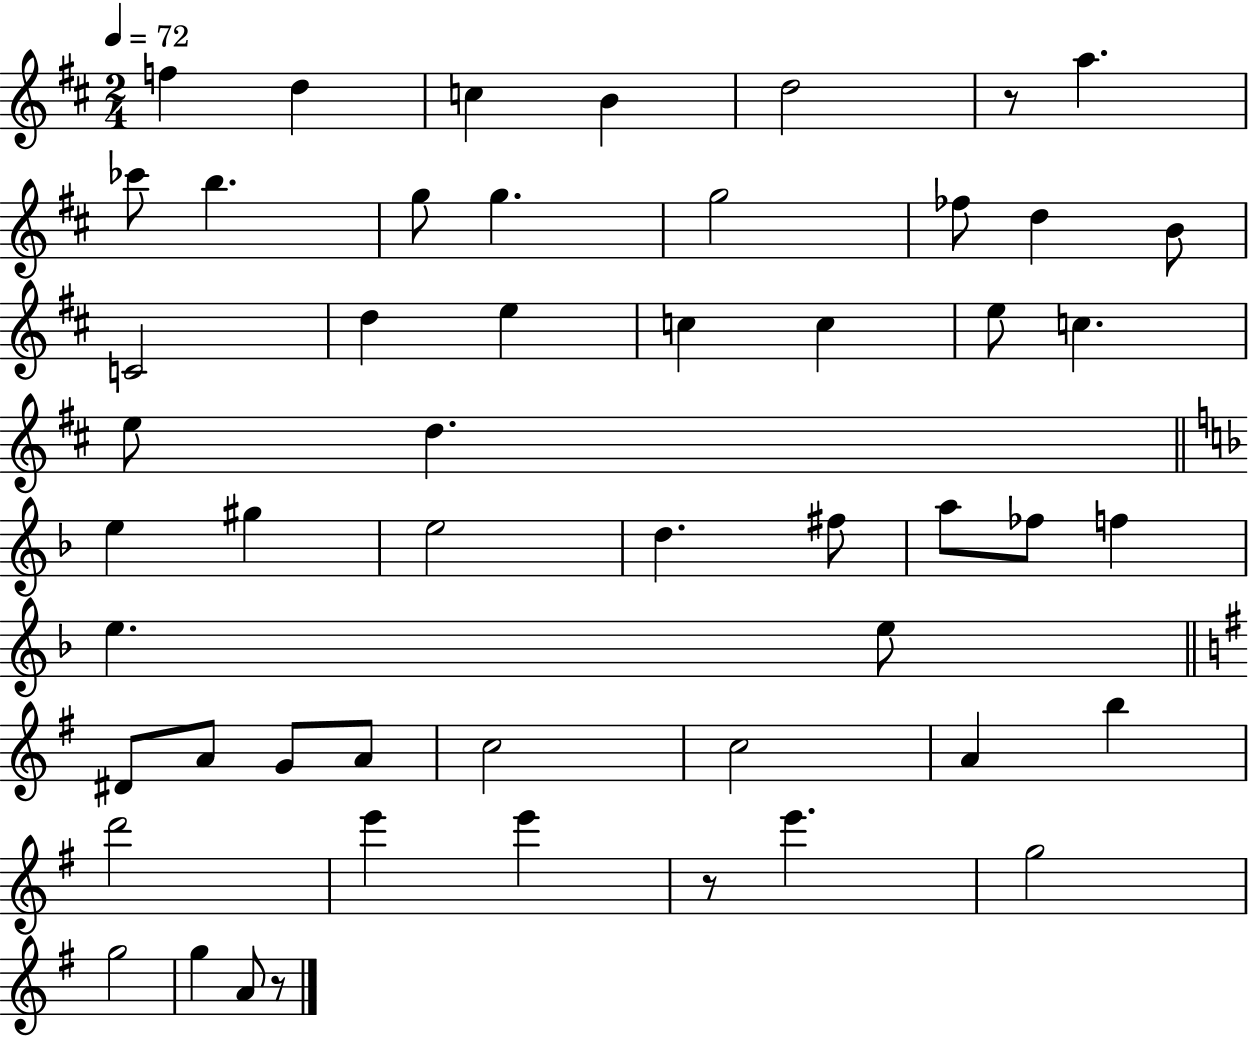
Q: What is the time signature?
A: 2/4